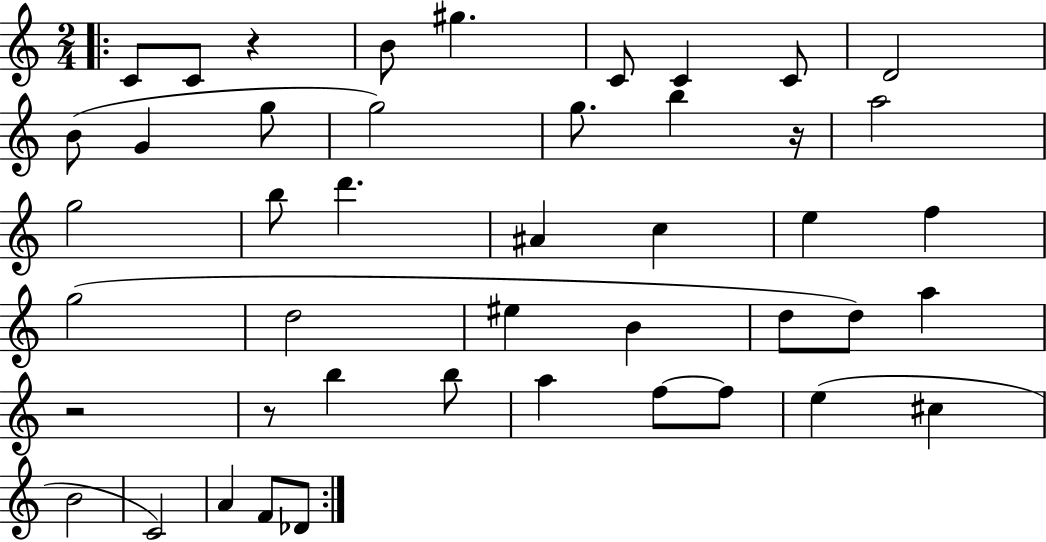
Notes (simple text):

C4/e C4/e R/q B4/e G#5/q. C4/e C4/q C4/e D4/h B4/e G4/q G5/e G5/h G5/e. B5/q R/s A5/h G5/h B5/e D6/q. A#4/q C5/q E5/q F5/q G5/h D5/h E#5/q B4/q D5/e D5/e A5/q R/h R/e B5/q B5/e A5/q F5/e F5/e E5/q C#5/q B4/h C4/h A4/q F4/e Db4/e